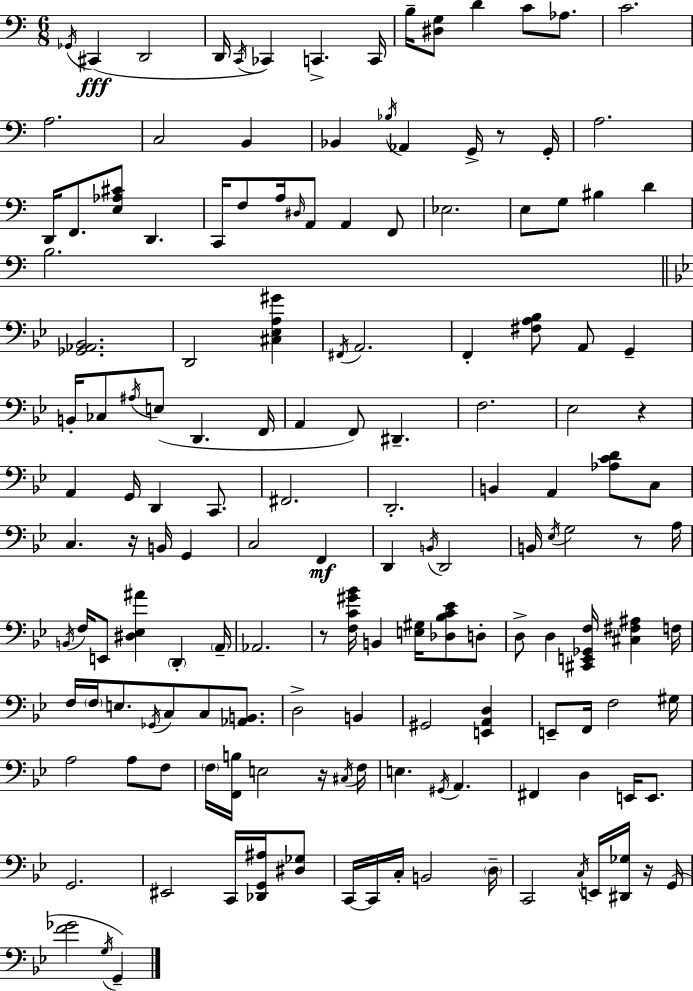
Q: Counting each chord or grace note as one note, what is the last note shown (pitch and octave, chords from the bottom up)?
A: G2